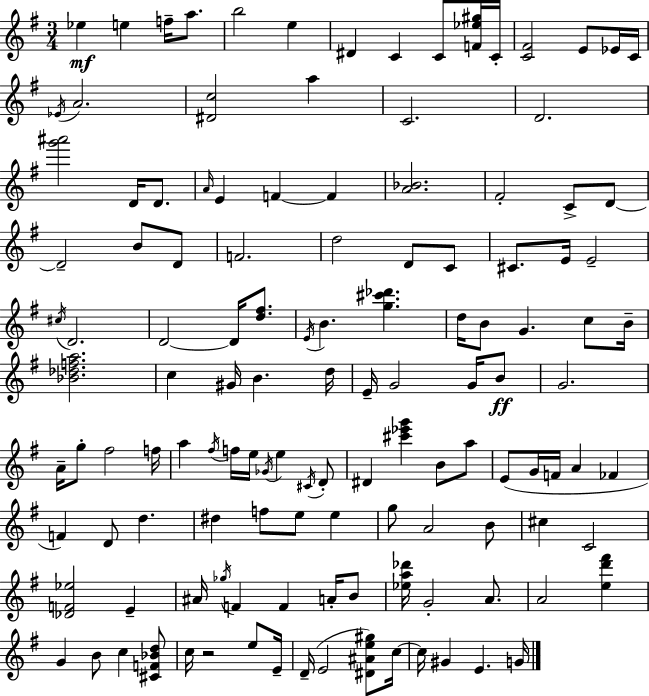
{
  \clef treble
  \numericTimeSignature
  \time 3/4
  \key e \minor
  ees''4\mf e''4 f''16-- a''8. | b''2 e''4 | dis'4 c'4 c'8 <f' ees'' gis''>16 c'16-. | <c' fis'>2 e'8 ees'16 c'16 | \break \acciaccatura { ees'16 } a'2. | <dis' c''>2 a''4 | c'2. | d'2. | \break <g''' ais'''>2 d'16 d'8. | \grace { a'16 } e'4 f'4~ f'4 | <a' bes'>2. | fis'2-. c'8-> d'8~ | \break d'2-- b'8 d'8 | f'2. | d''2 d'8 c'8 | cis'8. e'16 e'2-- | \break \acciaccatura { cis''16 } d'2. | d'2~ d'16 <d'' fis''>8. | \acciaccatura { e'16 } b'4. <g'' cis''' des'''>4. | d''16 b'8 g'4. c''8 b'16-- | \break <bes' des'' f'' a''>2. | c''4 gis'16 b'4. d''16 | e'16-- g'2 g'16 b'8\ff | g'2. | \break a'16-- g''8-. fis''2 f''16 | a''4 \acciaccatura { fis''16 } f''16 e''16 \acciaccatura { ges'16 } e''4 \acciaccatura { cis'16 } d'8-. | dis'4 <cis''' ees''' g'''>4 b'8 a''8 | e'8( g'16 f'16 a'4 fes'4 | \break f'4) d'8 d''4. | dis''4 f''8 e''8 e''4 | g''8 a'2 b'8 | cis''4 c'2 | \break <des' f' ees''>2 e'4-- | ais'16 \acciaccatura { ges''16 } f'4 f'4 a'16-. b'8 | <ees'' a'' des'''>16 g'2-. a'8. | a'2 <e'' d''' fis'''>4 | \break g'4 b'8 c''4 <cis' f' bes' d''>8 | c''16 r2 e''8 e'16-- | d'16--( e'2 <dis' ais' e'' gis''>8) c''16~ | c''16 gis'4 e'4. g'16 | \break \bar "|."
}